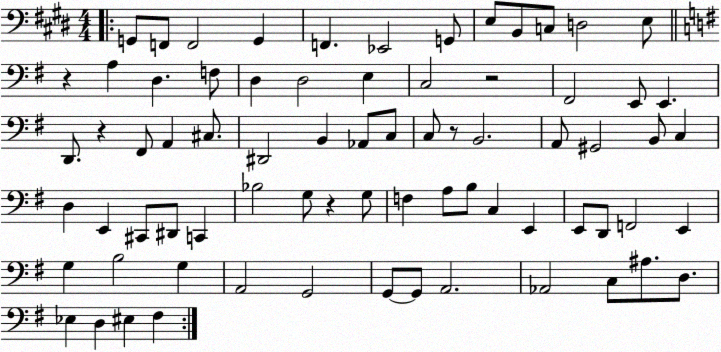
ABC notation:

X:1
T:
M:4/4
L:1/8
K:E clef=bass
|: =G,, =F,, =F,,4 =G,,2 | =F,,3 _E,,4 =G,, | E, B,, =C, =D,4 E, ||
K:G clef=bass
z2 A,2 D,3 =F, | D,2 D,4 E,2 | C,4 z4 | F,,4 E,, E,,3 |
D,,3/2 z2 F,, A,,2 ^C,3/2 | ^D,,4 B,,2 _A,, C, | C, z B,,6 | A,, ^G,,4 B,, C,2 |
D,2 E,,2 ^C,, ^D,, =C,,2 | _B,4 G, z2 G, | =F,2 A, B, C,2 E,,2 | E,, D,, =F,,4 E,,2 |
G,2 B,4 G,2 | A,,4 G,,4 | G,,- G,, A,,6 | _A,,4 C, ^A,3/2 D,3/2 |
_E,2 D,2 ^E,2 F,2 :|